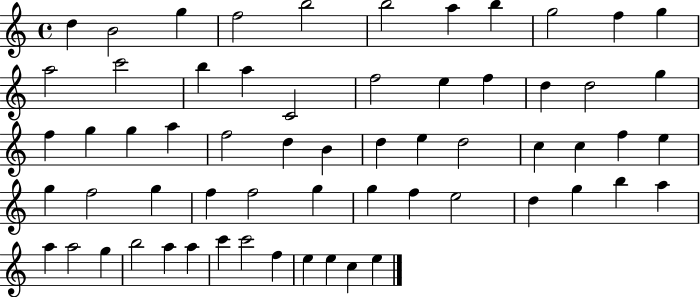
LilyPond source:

{
  \clef treble
  \time 4/4
  \defaultTimeSignature
  \key c \major
  d''4 b'2 g''4 | f''2 b''2 | b''2 a''4 b''4 | g''2 f''4 g''4 | \break a''2 c'''2 | b''4 a''4 c'2 | f''2 e''4 f''4 | d''4 d''2 g''4 | \break f''4 g''4 g''4 a''4 | f''2 d''4 b'4 | d''4 e''4 d''2 | c''4 c''4 f''4 e''4 | \break g''4 f''2 g''4 | f''4 f''2 g''4 | g''4 f''4 e''2 | d''4 g''4 b''4 a''4 | \break a''4 a''2 g''4 | b''2 a''4 a''4 | c'''4 c'''2 f''4 | e''4 e''4 c''4 e''4 | \break \bar "|."
}